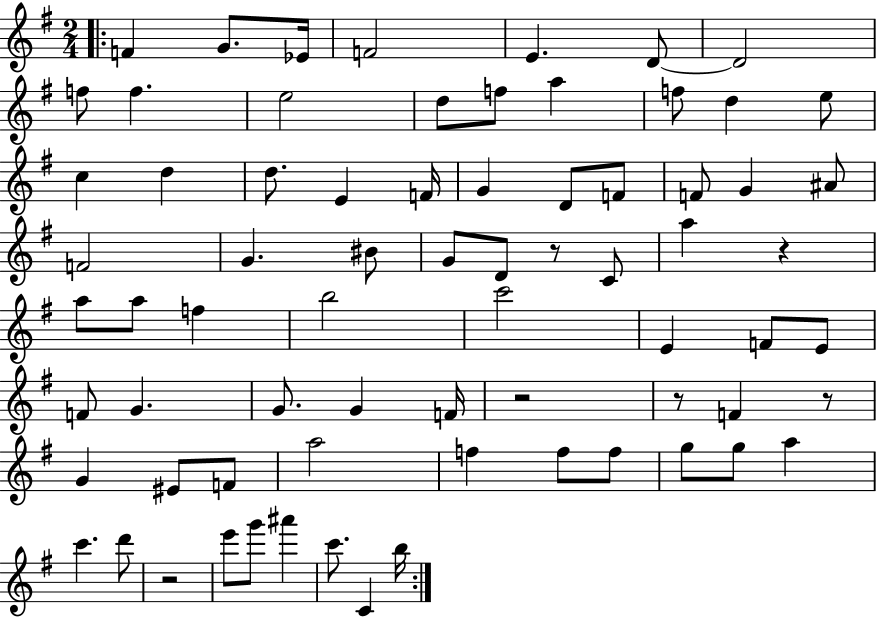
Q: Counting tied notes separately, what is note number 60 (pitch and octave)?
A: D6